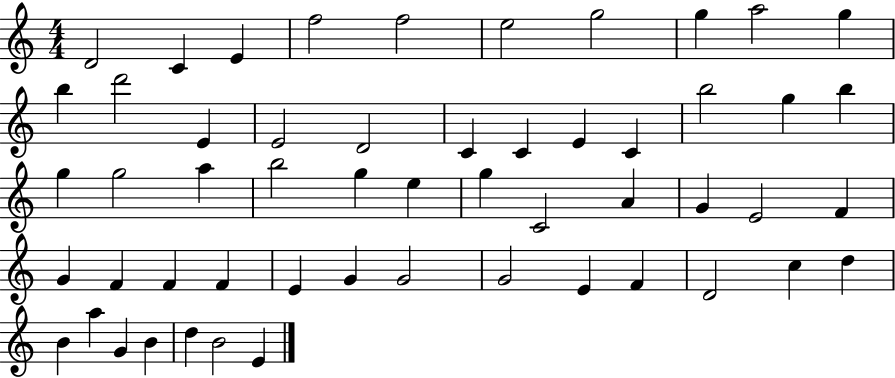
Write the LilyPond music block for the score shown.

{
  \clef treble
  \numericTimeSignature
  \time 4/4
  \key c \major
  d'2 c'4 e'4 | f''2 f''2 | e''2 g''2 | g''4 a''2 g''4 | \break b''4 d'''2 e'4 | e'2 d'2 | c'4 c'4 e'4 c'4 | b''2 g''4 b''4 | \break g''4 g''2 a''4 | b''2 g''4 e''4 | g''4 c'2 a'4 | g'4 e'2 f'4 | \break g'4 f'4 f'4 f'4 | e'4 g'4 g'2 | g'2 e'4 f'4 | d'2 c''4 d''4 | \break b'4 a''4 g'4 b'4 | d''4 b'2 e'4 | \bar "|."
}